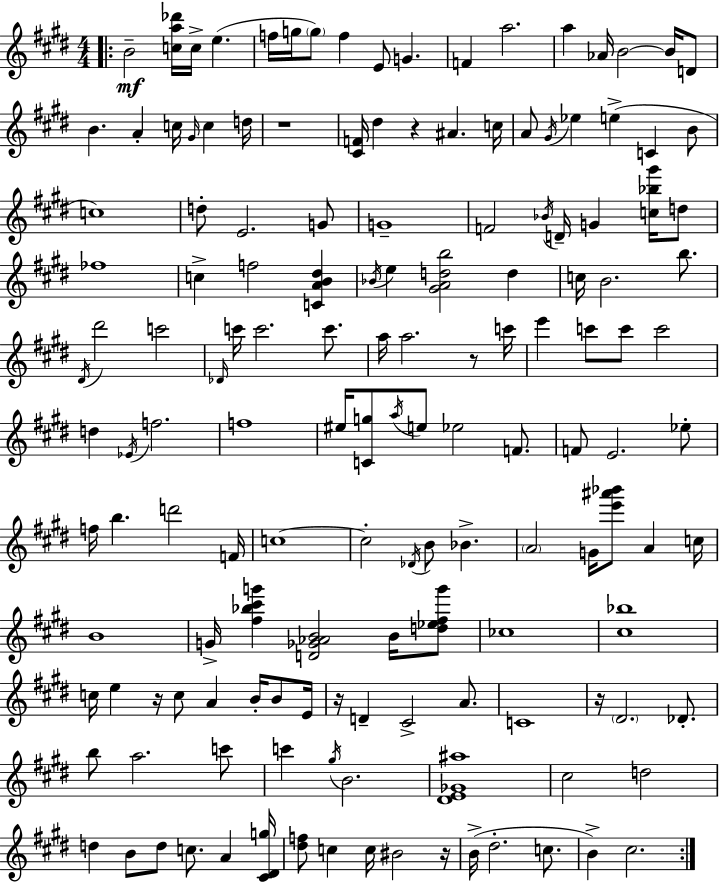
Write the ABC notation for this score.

X:1
T:
M:4/4
L:1/8
K:E
|: !mf!!tenuto!B4 [=ca_d']/2 !accent!=c/2 (e3 | =f/2 =g/2 =g) =f2 E =G3 | =F2 a6 | a2 _A/2 B4- B/2 =D |
B3 .A2 =c/2 {G/2} =c2 =d/2 | z8 | [C=F]/2 d2 z2 ^A3 =c/2 | A {/G/2} _e2 (!accent!=e2 =C2 B |
=c8) | .=d E6 =G | !tenuto!=G8 | =F4 {/_B/2} !tenuto!=D/2 =G2 [=c_b^g']/2 =d |
_f8 | !accent!=c2 =f4 [=CABd]2 | {/_B/2} e2 [GA=d=b]4 =d2 | =c/2 B6 b3/2 |
{/D/2} d'4 =c'4 | {_D/2} =c'/2 =c'6 =c'3/2 | a/2 a6 z =c'/2 | e'2 =c' =c' =c'4 |
=d2 {/_E/2} =f6 | =f8 | ^e/2 [=C=g] {/a/2} =e _e4 =F3/2 | =F E6 ._e |
=f/2 b3 =d'4 =F/2 | =c8- | .=c4 {/_D/2} B !accent!_B3 | A4 =G/2 [e'^a'_b'] =A2 =c/2 |
B8 | !accent!=G/2 [f_bc'=g']2 [=D_G_A=B]4 =B/2 [=d_ef=g'] | _c8 | [c_b]8 |
=c/2 e2 z/2 =c A2 .B/2 B E/2 | z/2 !tenuto!=D2 !accent!C4 A3/2 | =C8 | z/2 D6 ._D3/2 |
b a6 =c' | =c'2 {/g/2} B6 | [DE_G^a]8 | c4 =d4 |
=d2 B =d =c3/2 A2 [^C^D=g]/2 | [d=f] =c2 =c/2 ^B4 z/2 | (!accent!B/2 .d6 =c3/2 | !accent!B2) c6 :|